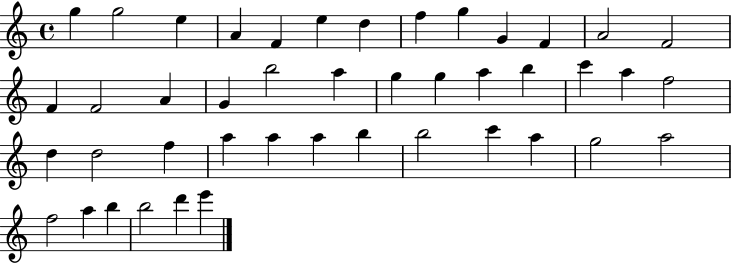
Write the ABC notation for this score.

X:1
T:
M:C
L:1/8
K:C
g2 g4 e2 | A2 F2 e2 d2 | f2 g2 G2 F2 | A4 F4 |
F2 F4 A2 | G2 b4 a2 | g2 g2 a2 b2 | c'2 a2 f4 |
d2 d4 f2 | a2 a2 a2 b2 | b4 c'2 a2 | g4 a4 |
f4 a2 b2 | b4 d'2 e'2 |]